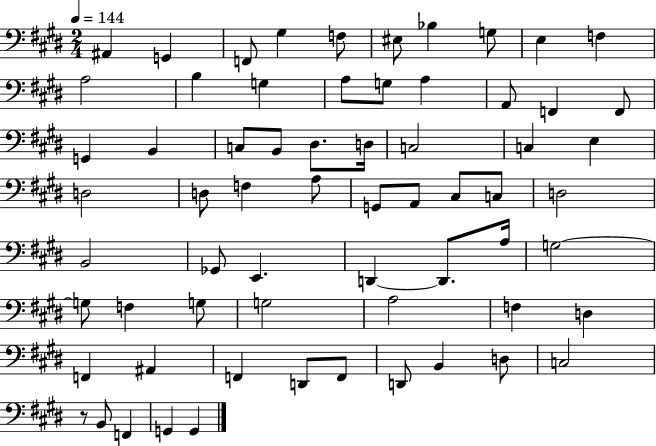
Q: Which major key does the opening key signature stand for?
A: E major